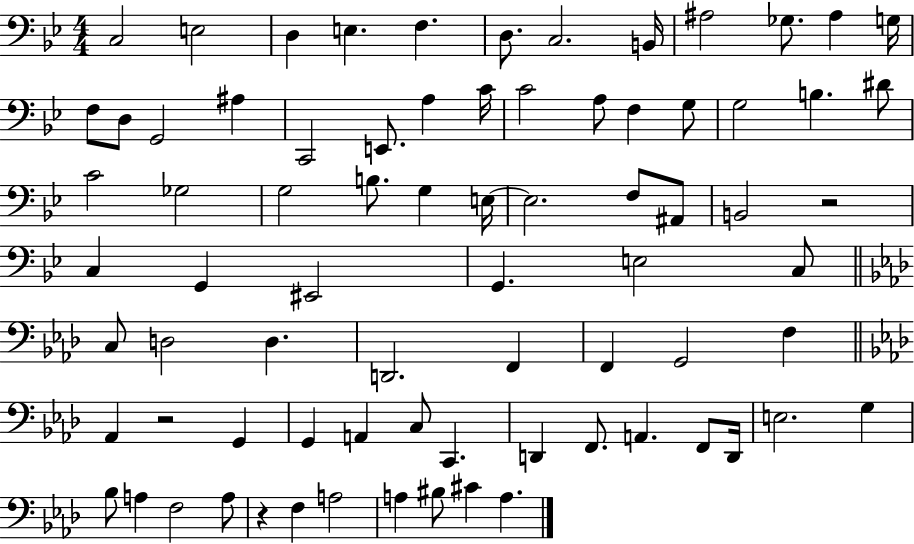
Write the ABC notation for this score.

X:1
T:
M:4/4
L:1/8
K:Bb clef=bass
C,4 =E,4 | D,2 =E,3 F,3 | D,3/2 C,6 =B,,/2 | ^A,4 _G,3/2 ^A,2 =G,/2 |
F, D, G,,4 ^A,2 | C,,4 =E,,3/2 A,2 C/2 | C4 A, F,2 G, | G,4 =B,3 ^D |
C4 _G,4 | G,4 =B,3/2 G,2 =E,/2- | =E,6 F, ^A,, | =B,,4 z4 |
C,2 G,,2 ^E,,4 | G,,3 =E,4 C, ||
K:Fm clef=bass
C, =D,4 =D,3 | =D,,6 F,,2 | F,,2 G,,4 F,2 ||
K:Fm clef=bass
A,,2 z4 G,,2 | G,,2 =A,,2 C, C,,3 | =D,,2 F,,3/2 =A,,3 F,, =D,,/2 | =E,6 G,2 |
B, =A,2 F,4 =A, | z2 F,2 =A,4 | =A,2 ^B, ^C2 =A,3 |]